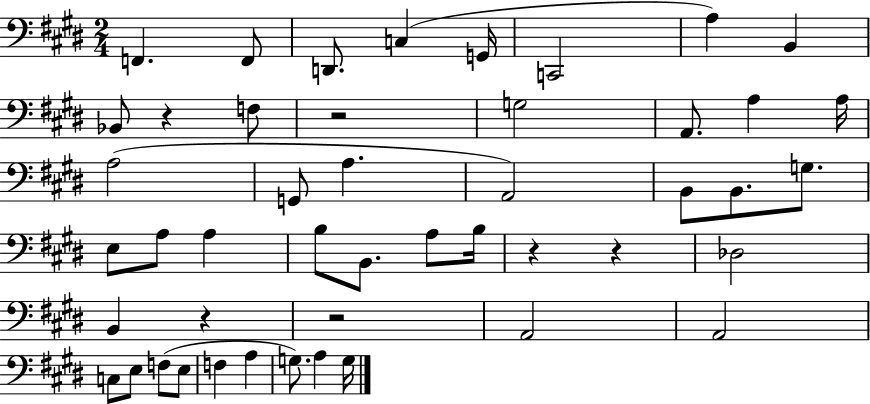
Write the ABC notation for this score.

X:1
T:
M:2/4
L:1/8
K:E clef=bass
=F,,3 =F,, | =D,,3/2 (=C,2 =G,,/2 | =C,,4 | A,2) B,,2 |
_B,, z2 =F, | z4 | =G,4 | A,,3/2 A,2 A,/2 |
(A,4 | =G,, A,3 | A,,4) | B,, B,,3/2 =G,3/2 |
E, A, A,2 | B, B,,3/2 A, B,/2 | z2 z2 | _D,4 |
B,,2 z2 | z4 | A,,4 | A,,4 |
=C, E, (=F, E, | =F,2 A,2 | =G,3/2) A,2 =G,/2 |]